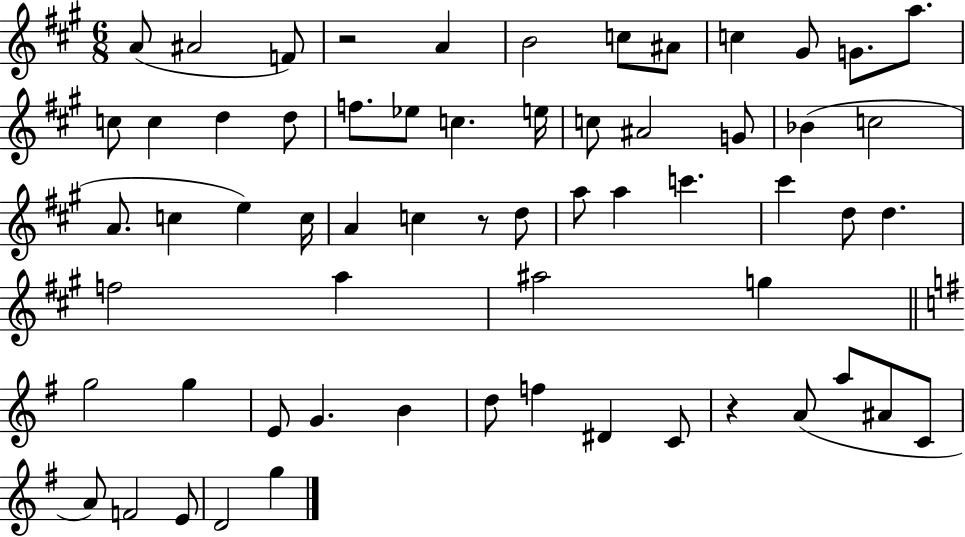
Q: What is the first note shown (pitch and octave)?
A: A4